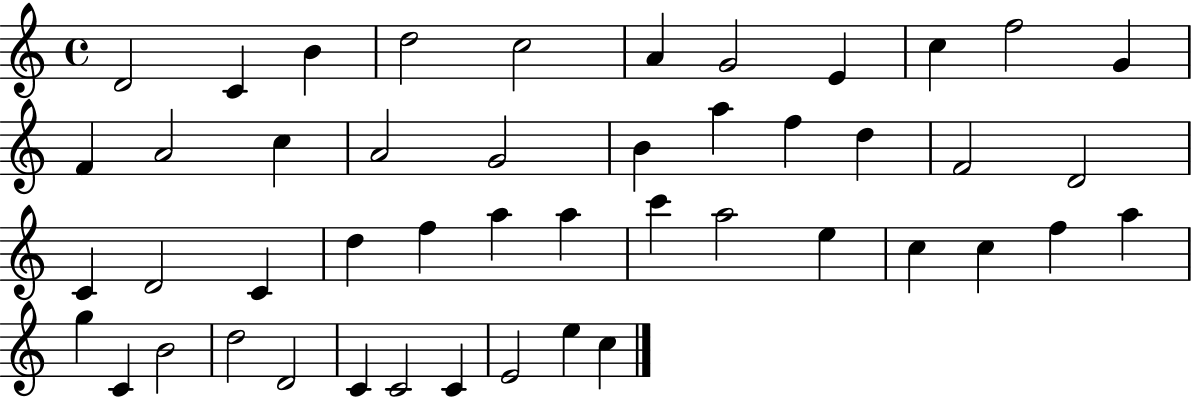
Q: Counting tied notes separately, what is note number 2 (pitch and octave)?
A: C4